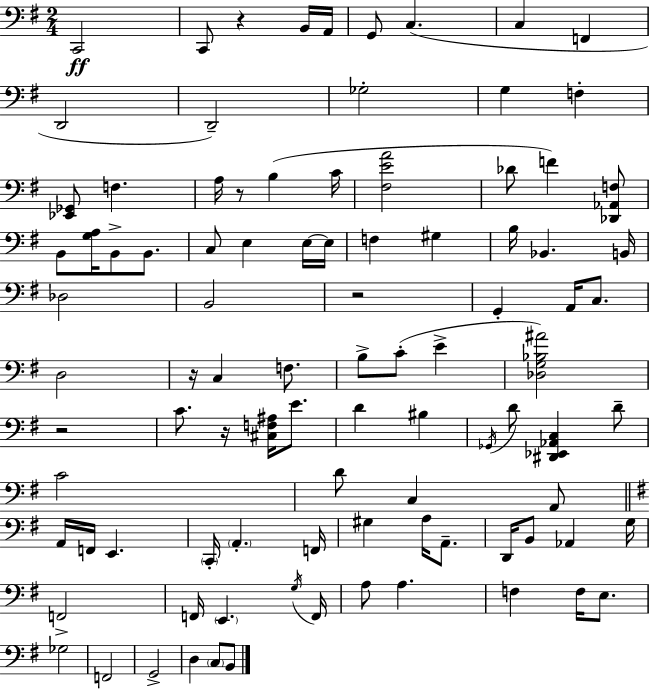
X:1
T:
M:2/4
L:1/8
K:G clef=bass
!ff!C,,4 | C,, z2 B,,/2 A,,/2 | G,, (C,3 | C,2 =F,,2 |
D,,4 | !tenuto!D,,4) | ._G,4 | G,2 .=F,2 |
[_E,,_G,,] =F,3 | A,/2 z (B,2 C/2 | [F,EA]4 | _D =F2) [_D,,_A,,=F,] |
B,, [G,A,]/2 !accent!B,, B,,3/2 | C, E,2 E,/2- E,/2 | =F,2 ^G,2 | B,/2 _B,,3 =B,,/2 |
_D,4 | B,,4 | z4 | .G,,2 A,,/2 C,3/2 |
D,4 | z/2 C,2 =F,3/2 | !accent!B, (.C !accent!E2 | [_D,G,_B,^A]4) |
z4 | C3/2 z/2 [^C,=F,^A,]/2 E3/2 | D2 ^B,2 | {/_G,,/2} D [^D,,_E,,_A,,C,]2 !tenuto!=D |
C4 | D C,2 A,, ||
K:G clef=bass
A,,/2 =F,,/2 E,,3 | .C,,/2 .A,,3 =F,,/2 | ^G,2 A,/2 !tenuto!A,,3/2 | D,,/2 B,, _A,,2 G,/2 |
!accent!=F,,4 | =F,,/2 E,,3 {/G,/2} =F,,/2 | A, A,3 | =F,2 =F,/2 E,3/2 |
_G,4 | =F,,4 | !accent!G,,4 | D,2 C, B,, |]